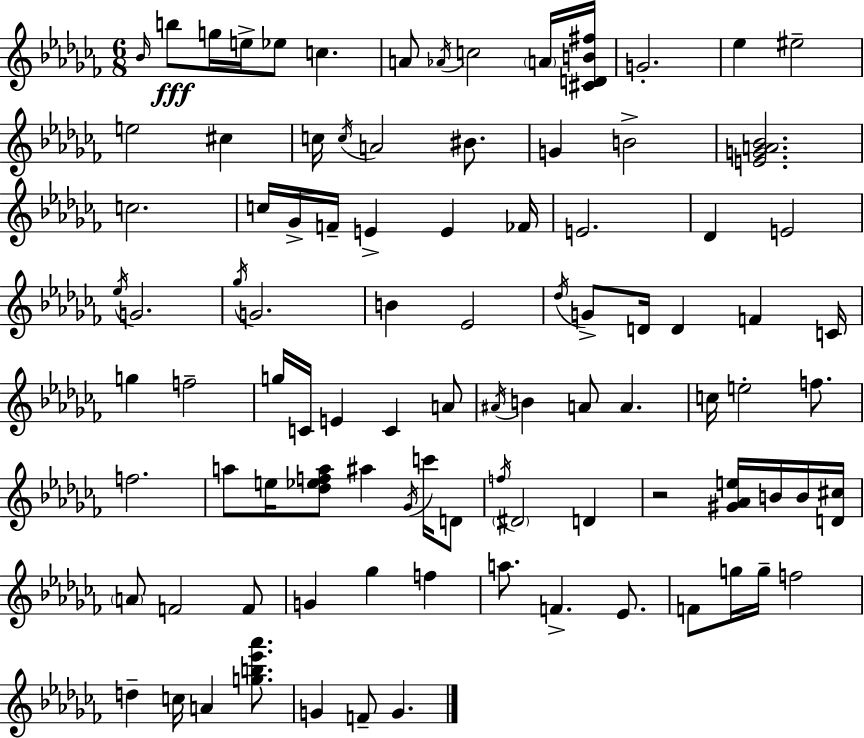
{Bb4/s} B5/e G5/s E5/s Eb5/e C5/q. A4/e {Ab4/s} C5/h A4/s [C#4,D4,B4,F#5]/s G4/h. Eb5/q E#5/h E5/h C#5/q C5/s {C5/s} A4/h B#4/e. G4/q B4/h [E4,G4,A4,Bb4]/h. C5/h. C5/s Gb4/s F4/s E4/q E4/q Fb4/s E4/h. Db4/q E4/h {Eb5/s} G4/h. {Gb5/s} G4/h. B4/q Eb4/h {Db5/s} G4/e D4/s D4/q F4/q C4/s G5/q F5/h G5/s C4/s E4/q C4/q A4/e {A#4/s} B4/q A4/e A4/q. C5/s E5/h F5/e. F5/h. A5/e E5/s [Db5,Eb5,F5,A5]/e A#5/q {Gb4/s} C6/s D4/e {F5/s} D#4/h D4/q R/h [G#4,Ab4,E5]/s B4/s B4/s [D4,C#5]/s A4/e F4/h F4/e G4/q Gb5/q F5/q A5/e. F4/q. Eb4/e. F4/e G5/s G5/s F5/h D5/q C5/s A4/q [G5,B5,Eb6,Ab6]/e. G4/q F4/e G4/q.